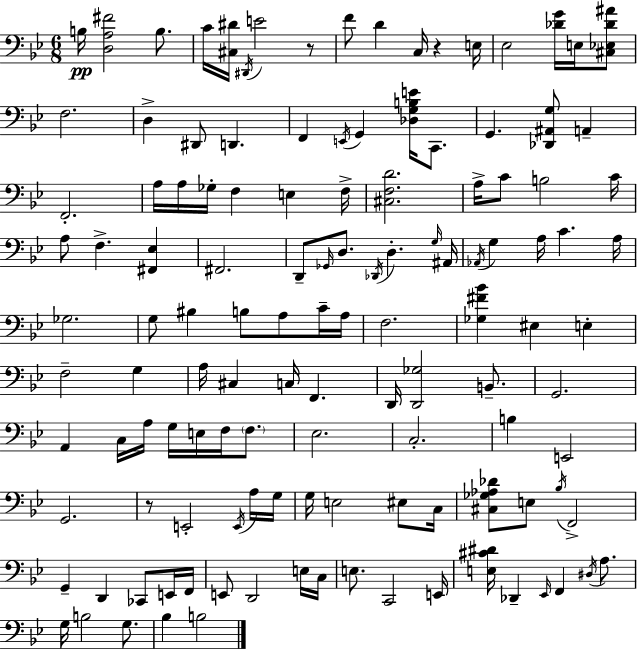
{
  \clef bass
  \numericTimeSignature
  \time 6/8
  \key g \minor
  b16\pp <d a fis'>2 b8. | c'16 <cis dis'>16 \acciaccatura { dis,16 } e'2 r8 | f'8 d'4 c16 r4 e16 | ees2 <des' g'>16 e16 <cis ees des' ais'>8 | \break f2. | d4-> dis,8 d,4. | f,4 \acciaccatura { e,16 } g,4 <des g b e'>16 c,8. | g,4. <des, ais, g>8 a,4-- | \break f,2.-. | a16 a16 ges16-. f4 e4 f16-> | <cis f d'>2. | a16-> c'8 b2 c'16 | \break a8 f4.-> <fis, ees>4 | fis,2. | d,8-- \grace { ges,16 } d8. \acciaccatura { des,16 } d4.-. \grace { g16 } ais,16 | \acciaccatura { aes,16 } g4 a16 c'4. a16 | \break ges2. | g8 bis4 b8 a8 c'16-- a16 | f2. | <ges fis' bes'>4 eis4 e4-. | \break f2-- g4 | a16 cis4 c16 f,4. | d,16 <d, ges>2 b,8.-- | g,2. | \break a,4 c16 a16 g16 e16 f16 \parenthesize f8. | ees2. | c2.-. | b4 e,2 | \break g,2. | r8 e,2-. \acciaccatura { e,16 } a16 g16 | g16 e2 eis8 c16 | <cis ges aes des'>8 e8 \acciaccatura { bes16 } f,2-> | \break g,4-- d,4 ces,8 e,16 f,16 | e,8 d,2 e16 c16 | e8. c,2 e,16 | <e cis' dis'>16 des,4-- \grace { ees,16 } f,4 \acciaccatura { dis16 } a8. | \break g16 b2 g8. | bes4 b2 | \bar "|."
}